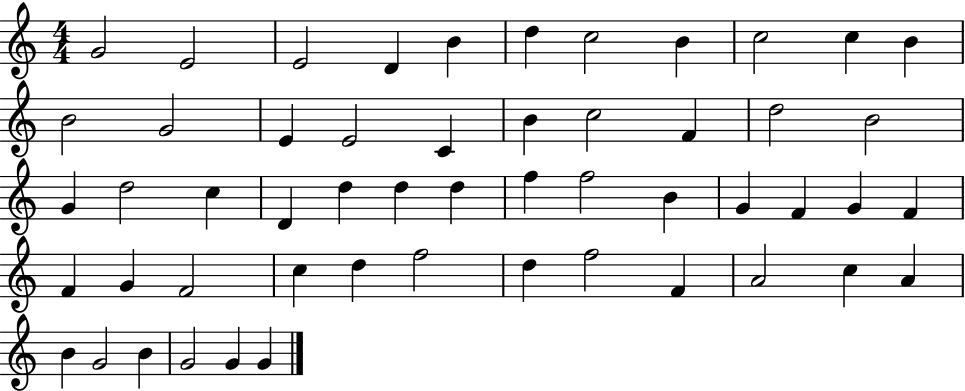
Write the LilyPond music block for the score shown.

{
  \clef treble
  \numericTimeSignature
  \time 4/4
  \key c \major
  g'2 e'2 | e'2 d'4 b'4 | d''4 c''2 b'4 | c''2 c''4 b'4 | \break b'2 g'2 | e'4 e'2 c'4 | b'4 c''2 f'4 | d''2 b'2 | \break g'4 d''2 c''4 | d'4 d''4 d''4 d''4 | f''4 f''2 b'4 | g'4 f'4 g'4 f'4 | \break f'4 g'4 f'2 | c''4 d''4 f''2 | d''4 f''2 f'4 | a'2 c''4 a'4 | \break b'4 g'2 b'4 | g'2 g'4 g'4 | \bar "|."
}